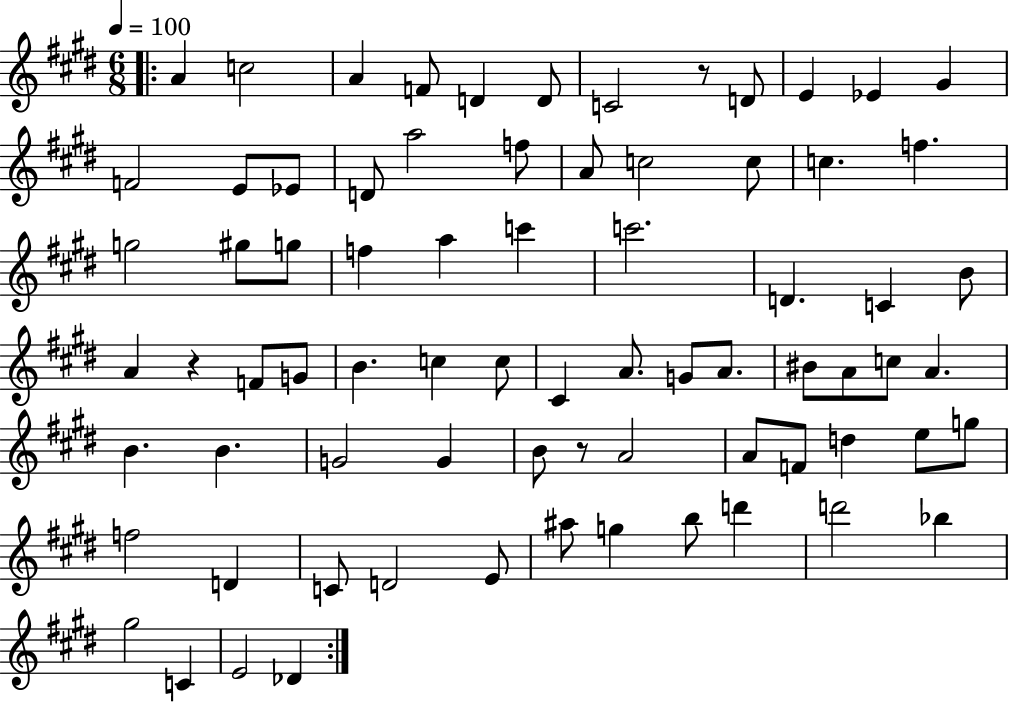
X:1
T:
M:6/8
L:1/8
Q:1/4=100
K:E
|: A2 =c4 | A2 =F =D2 =D | =C4 z =D | E2 _E2 G2 |
=F4 E _E | =D a4 =f | A =c4 =c | =c3 =f3 |
=g4 ^g =g | =f2 a2 =c'2 | =c'6 | =D3 =C2 B |
A2 z2 =F =G | B3 =c2 =c | C2 A3/2 =G A3/2 | ^B A =c A3 |
B3 B3 | =G4 =G2 | B z A4 | A =F =d2 e =g |
=f4 =D2 | =C =D4 E | ^a =g2 b =d'2 | =d'4 _b2 |
g4 =C2 | E4 _D2 :|